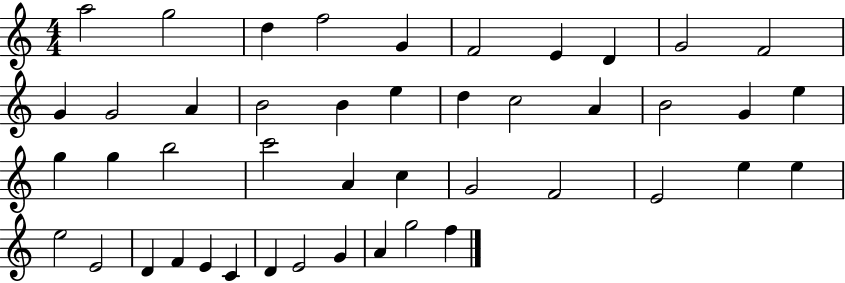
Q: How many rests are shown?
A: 0